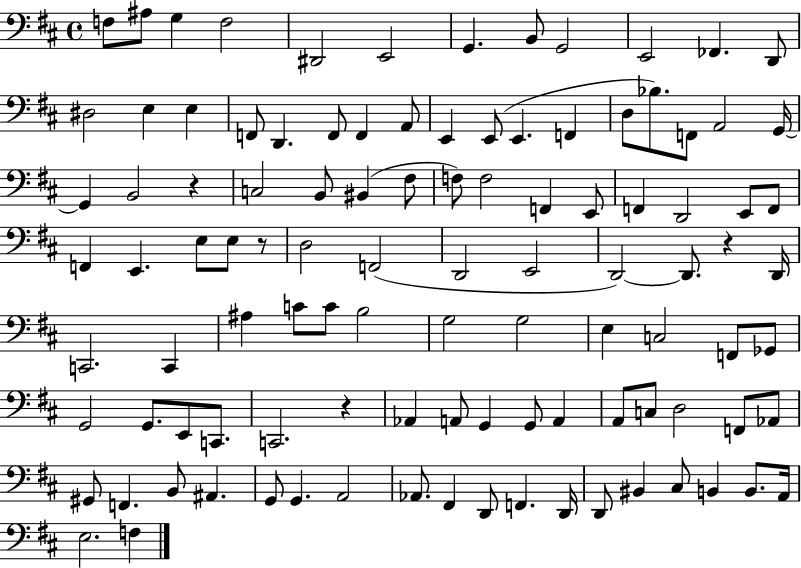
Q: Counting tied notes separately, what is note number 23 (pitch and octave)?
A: E2